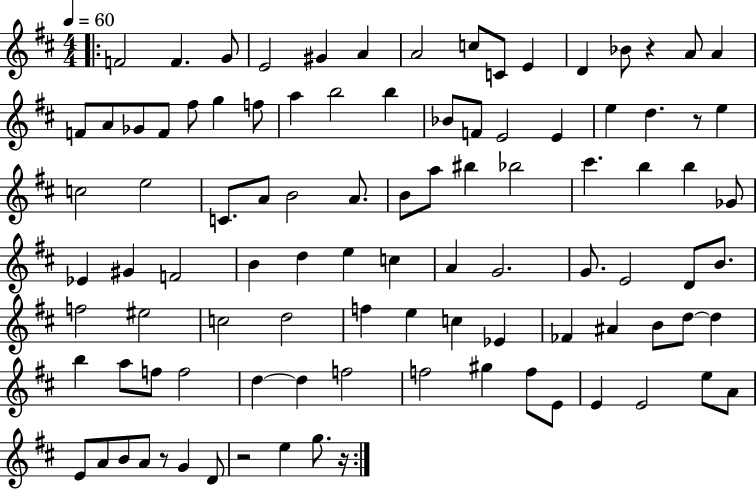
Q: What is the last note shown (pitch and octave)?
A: G5